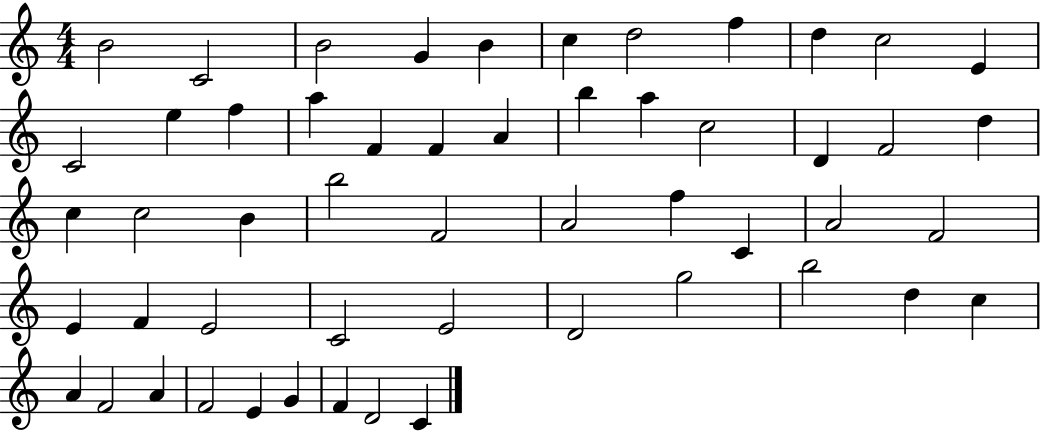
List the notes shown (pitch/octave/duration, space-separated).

B4/h C4/h B4/h G4/q B4/q C5/q D5/h F5/q D5/q C5/h E4/q C4/h E5/q F5/q A5/q F4/q F4/q A4/q B5/q A5/q C5/h D4/q F4/h D5/q C5/q C5/h B4/q B5/h F4/h A4/h F5/q C4/q A4/h F4/h E4/q F4/q E4/h C4/h E4/h D4/h G5/h B5/h D5/q C5/q A4/q F4/h A4/q F4/h E4/q G4/q F4/q D4/h C4/q